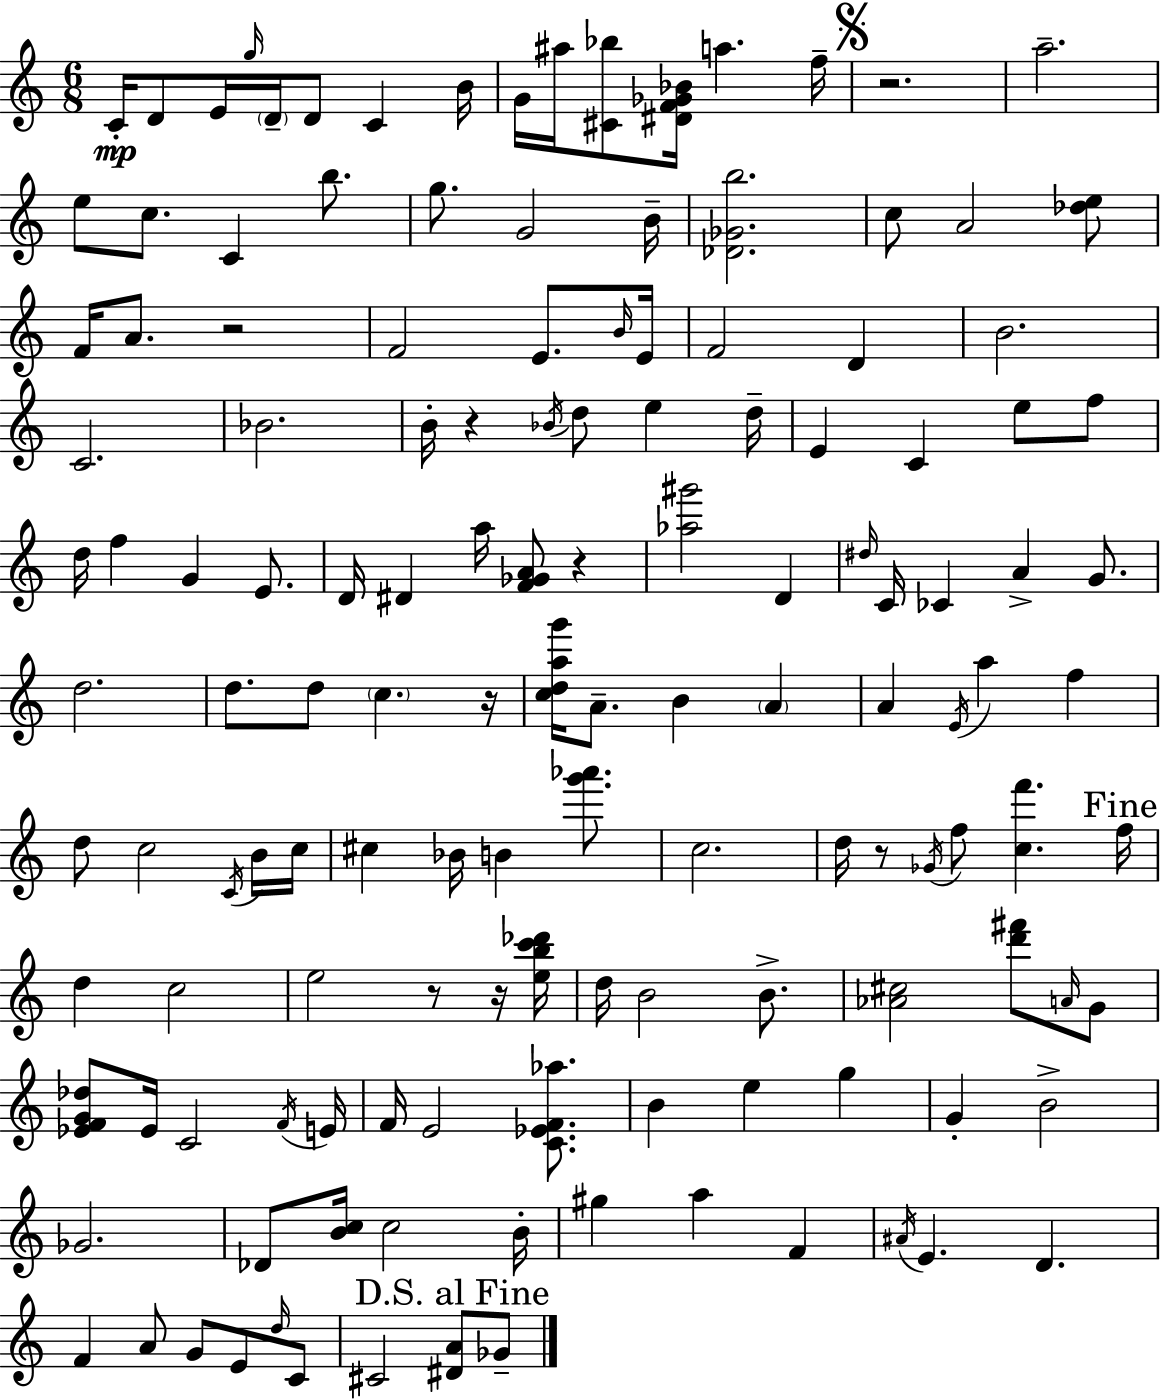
X:1
T:
M:6/8
L:1/8
K:C
!mp!.C/2 D E/2 {g/2} !tenuto!D/2 D C2 B/2 | G/2 ^a/2 [^C_b] [^DF_G_B]/2 =a3 !tenuto!f/2 !segno!| z6 | !tenuto!a6 |
e c3/2 C2 b3/2 | g3/2 G4 !tenuto!B/2 | [_D_Gb]6 | c A4 [_de] |
F/2 A3/2 z4 | F4 E3/2 {B/2} E/2 | F4 D2 | B6 |
C6 | _B6 | .B/2 z2 {/_B/2} d e2 !tenuto!d/2 | E2 C2 e f |
d/2 f2 G2 E3/2 | D/2 ^D2 a/2 [F_GA] z2 | [_a^g']4 D2 | {^d/2} C/2 _C2 !accent!A2 G3/2 |
d6 | d3/2 d c3 z/2 | [cdag']/2 !tenuto!A3/2 B2 A2 | A2 {/E/2} a2 f2 |
d c4 {/C/2} B/2 c/2 | ^c2 _B/2 =B2 [g'_a']3/2 | c6 | d/2 z {/_G/2} f [cf']3 f/2 "^Fine"|
d2 c4 | e4 z z/2 [ebc'_d']/2 | d/2 B4 !accent!B3/2 | [_A^c]4 [d'^f'] {=A/2} G |
[_EFG_d] _E/2 C4 {/F/2} =E/2 | F/2 E4 [C_EF_a]3/2 | B2 e2 g2 | .G2 !accent!B4 |
_G6 | _D [Bc]/2 c4 .B/2 | ^g2 a2 F2 | {/^A/2} E3 D3 |
F2 A G E {d/2} C | ^C4 [^DA] !tenuto!_G "^D.S. al Fine"|]